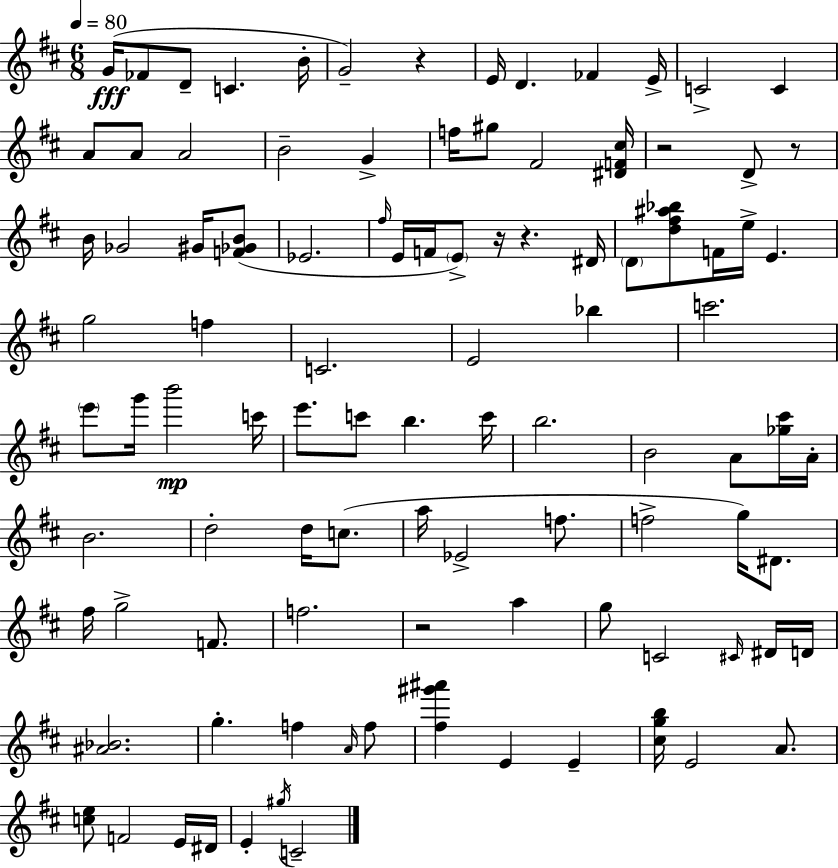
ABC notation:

X:1
T:
M:6/8
L:1/8
Q:1/4=80
K:D
(!fff!G/2 _F !tenuto!D =C3 .B/2 | !tenuto!G4) z2 | E/2 D3 _F2 !accent!E/2 | !accent!=C4 =C2 |
A A A4 | !tenuto!B4 !accent!G2 | =f/2 ^g ^F4 [^D=Fc]/2 | z4 !accent!D z |
B/2 _G4 ^G/2 ([=F_GB] | _E6 | {f/2} E/2 =F/2 !accent!E) z/2 z3 ^D/2 | D [df^a_b] =F/2 !accent!e/2 E3 |
g4 =f2 | =C6 | E4 _b2 | =c'6 |
e' g'/2 !mp!b'4 =c'/2 | e'3/2 =c' b3 =c'/2 | b6 | B4 A [_gc']/2 .A/2 |
B6 | .d4 d/2 (=c3/2 | a/2 !accent!_E4 =f3/2 | !accent!=f4 g/2) ^D3/2 |
f/2 !accent!g4 =F3/2 | =f6 | z4 a2 | g =C4 {^C/2} ^D/2 =D/2 |
[^A_B]6 | .g3 =f2 {A/2} =f | [f^g'^a']2 E2 !tenuto!E2 | [cgb]/2 E4 A3/2 |
[=ce] =F4 E/2 ^D/2 | .E2 {/^g/2} !tenuto!=C4 |]